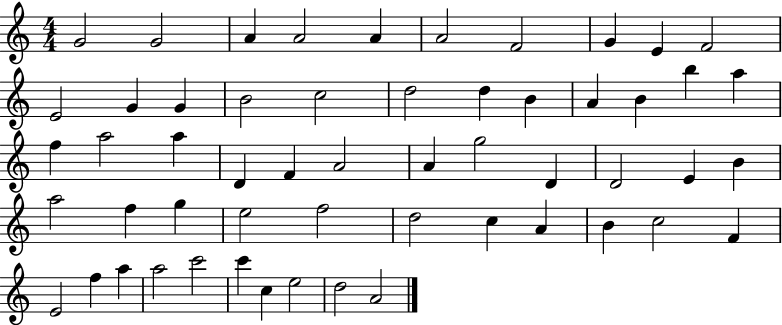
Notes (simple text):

G4/h G4/h A4/q A4/h A4/q A4/h F4/h G4/q E4/q F4/h E4/h G4/q G4/q B4/h C5/h D5/h D5/q B4/q A4/q B4/q B5/q A5/q F5/q A5/h A5/q D4/q F4/q A4/h A4/q G5/h D4/q D4/h E4/q B4/q A5/h F5/q G5/q E5/h F5/h D5/h C5/q A4/q B4/q C5/h F4/q E4/h F5/q A5/q A5/h C6/h C6/q C5/q E5/h D5/h A4/h